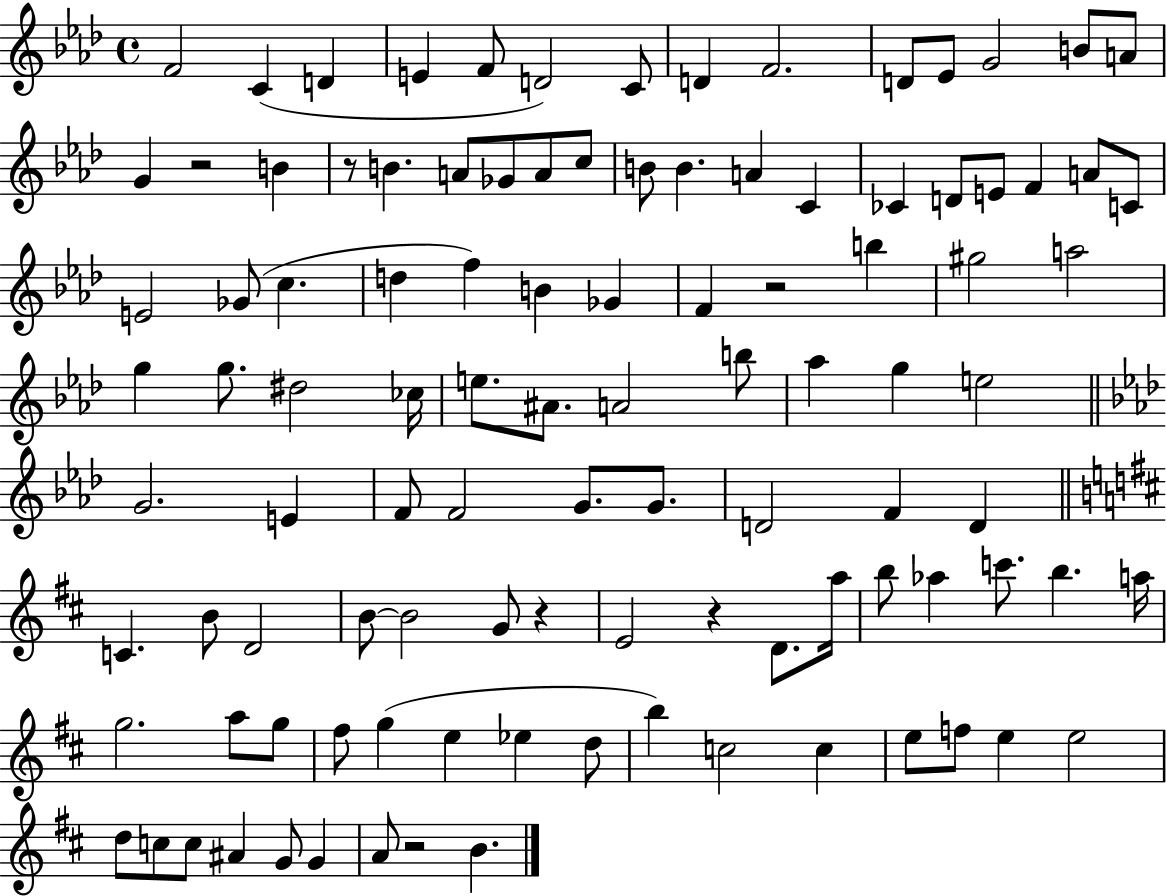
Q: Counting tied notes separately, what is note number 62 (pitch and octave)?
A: D4